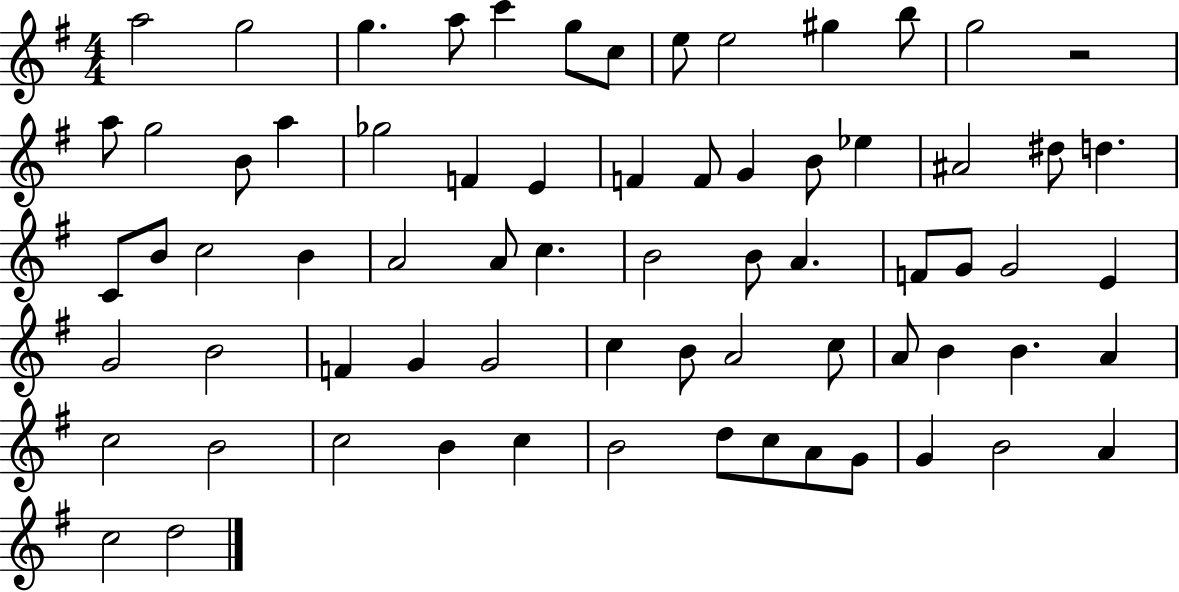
A5/h G5/h G5/q. A5/e C6/q G5/e C5/e E5/e E5/h G#5/q B5/e G5/h R/h A5/e G5/h B4/e A5/q Gb5/h F4/q E4/q F4/q F4/e G4/q B4/e Eb5/q A#4/h D#5/e D5/q. C4/e B4/e C5/h B4/q A4/h A4/e C5/q. B4/h B4/e A4/q. F4/e G4/e G4/h E4/q G4/h B4/h F4/q G4/q G4/h C5/q B4/e A4/h C5/e A4/e B4/q B4/q. A4/q C5/h B4/h C5/h B4/q C5/q B4/h D5/e C5/e A4/e G4/e G4/q B4/h A4/q C5/h D5/h